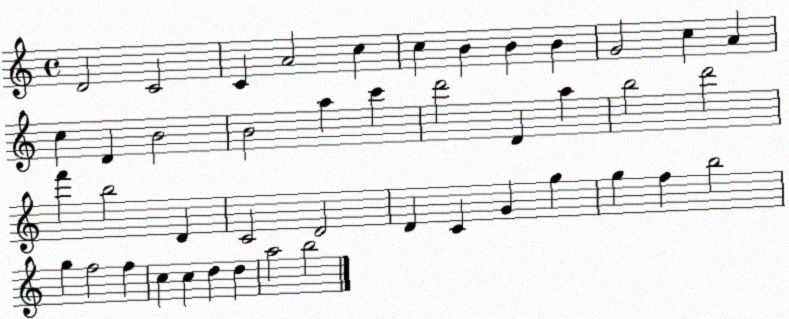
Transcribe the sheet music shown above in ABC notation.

X:1
T:
M:C
L:1/8
K:C
D4 C4 | C2 A4 c2 | c2 B2 B2 B2 | G4 c2 A2 |
c2 D2 B4 | B4 a2 c'2 | d'4 D2 a2 | b4 d'4 |
f'2 b4 D2 | C4 D4 | D2 C2 G2 g2 | g2 f2 b4 |
g2 f4 f2 | c2 c2 d2 d2 | a4 b4 |]